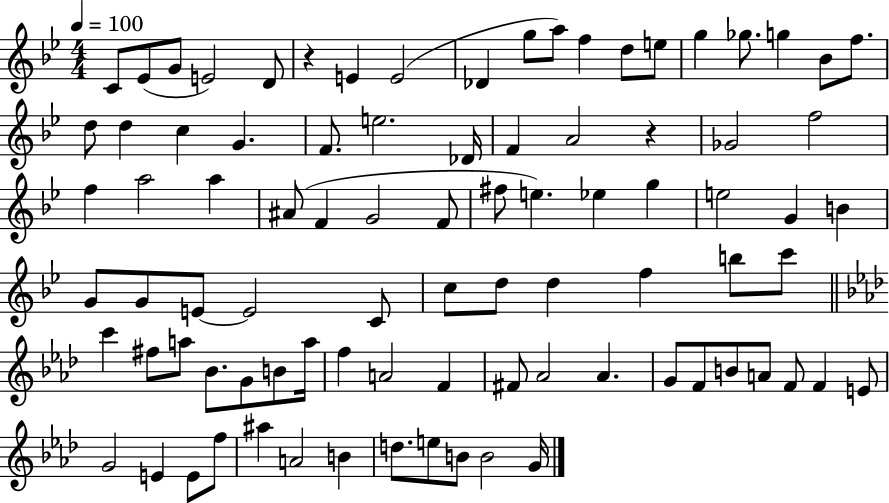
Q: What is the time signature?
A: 4/4